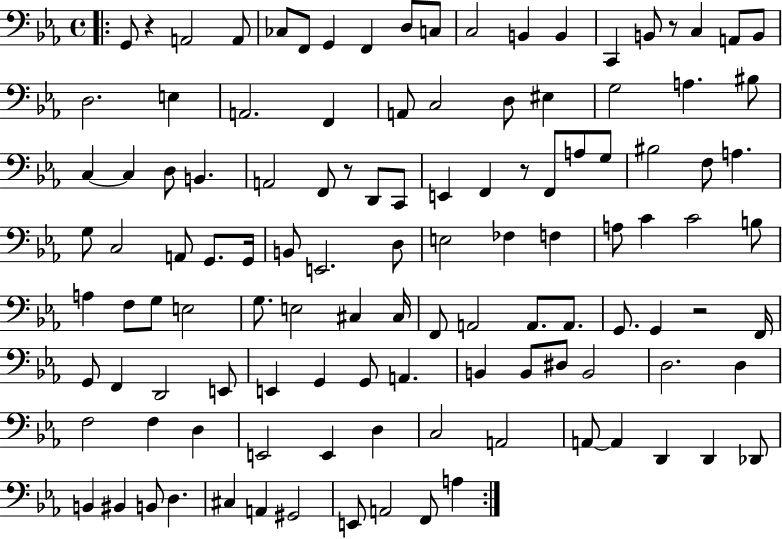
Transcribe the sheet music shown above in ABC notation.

X:1
T:
M:C
L:1/8
K:Eb clef=bass
|: G,, z2 =A,,4 =A,, | _C, F,, G,,2 F,,2 D, =C, | C,4 =B,,2 =B,,2 | C,,2 =B,, z C,2 =A,, =B,, |
D,6 =E,2 | =A,,6 F,,2 | =A,, C,4 D, ^E,2 | G,4 =A,3 ^B, |
C,2- C,2 D, =B,,3 | =A,,4 F,, z D,, C,, | =E,,2 F,,2 z F,, =A, G, | ^B,4 F, =A,3 |
G, C,4 =A,, G,,3/2 G,,/2 | =B,, =E,,6 D, | =E,4 _F,2 =F,2 | =A, C2 C4 =B, |
=A,2 F, G, =E,4 | G,3/2 =E,4 ^C,2 ^C,/2 | F,, =A,,4 =A,,3/2 =A,,3/2 | G,,3/2 G,,2 z4 F,,/2 |
G,, F,,2 D,,4 =E,, | =E,,2 G,,2 G,, =A,,3 | =B,,2 =B,, ^D, =B,,4 | D,6 D,2 |
F,4 F,2 D,2 | =E,,4 =E,,2 D,2 | C,4 =A,,4 | =A,,- =A,,2 D,,2 D,,2 _D,, |
=B,,2 ^B,,2 =B,, D,3 | ^C,2 =A,,2 ^G,,4 | =E,, =A,,4 F,, =A,2 :|